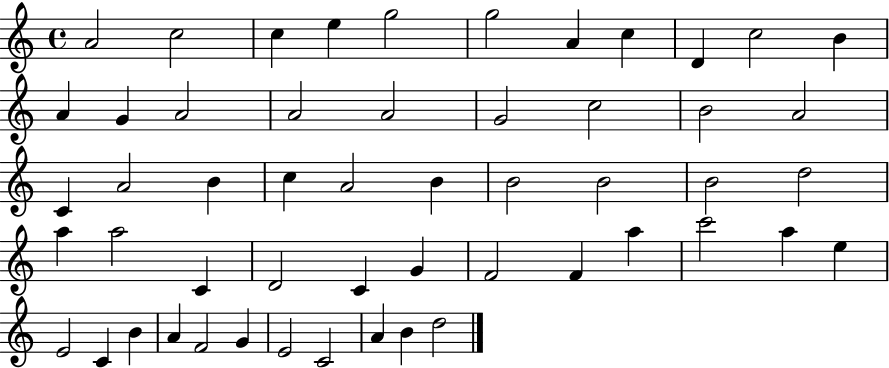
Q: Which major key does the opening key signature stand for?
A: C major